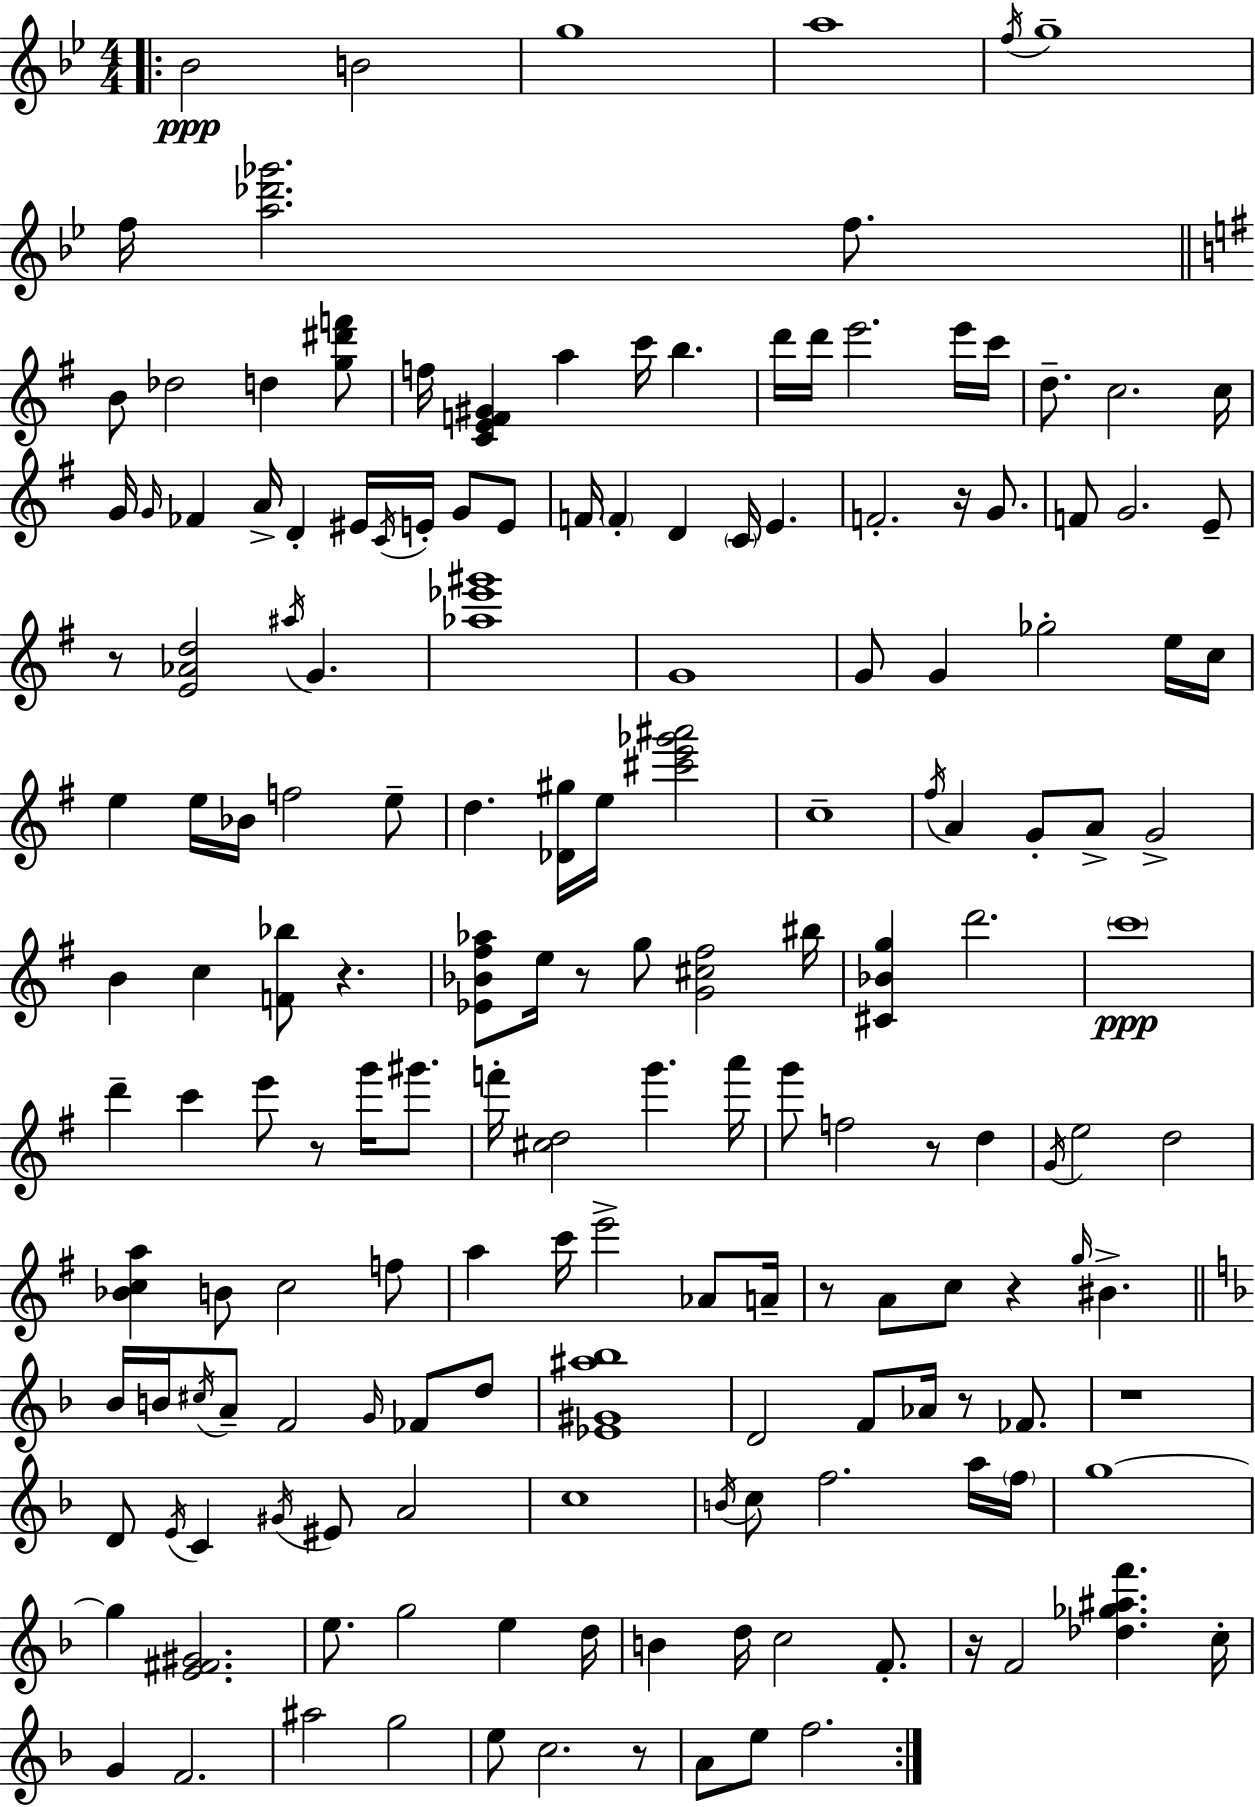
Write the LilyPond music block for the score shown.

{
  \clef treble
  \numericTimeSignature
  \time 4/4
  \key g \minor
  \repeat volta 2 { \bar ".|:" bes'2\ppp b'2 | g''1 | a''1 | \acciaccatura { f''16 } g''1-- | \break f''16 <a'' des''' ges'''>2. f''8. | \bar "||" \break \key g \major b'8 des''2 d''4 <g'' dis''' f'''>8 | f''16 <c' e' f' gis'>4 a''4 c'''16 b''4. | d'''16 d'''16 e'''2. e'''16 c'''16 | d''8.-- c''2. c''16 | \break g'16 \grace { g'16 } fes'4 a'16-> d'4-. eis'16 \acciaccatura { c'16 } e'16-. g'8 e'8 | f'16 \parenthesize f'4-. d'4 \parenthesize c'16 e'4. | f'2.-. r16 g'8. | f'8 g'2. e'8-- | \break r8 <e' aes' d''>2 \acciaccatura { ais''16 } g'4. | <aes'' ees''' gis'''>1 | g'1 | g'8 g'4 ges''2-. e''16 c''16 | \break e''4 e''16 bes'16 f''2 e''8-- | d''4. <des' gis''>16 e''16 <cis''' e''' ges''' ais'''>2 | c''1-- | \acciaccatura { fis''16 } a'4 g'8-. a'8-> g'2-> | \break b'4 c''4 <f' bes''>8 r4. | <ees' bes' fis'' aes''>8 e''16 r8 g''8 <g' cis'' fis''>2 bis''16 | <cis' bes' g''>4 d'''2. | \parenthesize c'''1\ppp | \break d'''4-- c'''4 e'''8 r8 g'''16 gis'''8. | f'''16-. <cis'' d''>2 g'''4. a'''16 | g'''8 f''2 r8 d''4 | \acciaccatura { g'16 } e''2 d''2 | \break <bes' c'' a''>4 b'8 c''2 f''8 | a''4 c'''16 e'''2-> aes'8 a'16-- | r8 a'8 c''8 r4 \grace { g''16 } bis'4.-> | \bar "||" \break \key f \major bes'16 b'16 \acciaccatura { cis''16 } a'8-- f'2 \grace { g'16 } fes'8 d''8 | <ees' gis' ais'' bes''>1 | d'2 f'8 aes'16 r8 fes'8. | r1 | \break d'8 \acciaccatura { e'16 } c'4 \acciaccatura { gis'16 } eis'8 a'2 | c''1 | \acciaccatura { b'16 } c''8 f''2. a''16 \parenthesize f''16 | g''1~ | \break g''4 <e' fis' gis'>2. | e''8. g''2 e''4 d''16 | b'4 d''16 c''2 f'8.-. | r16 f'2 <des'' ges'' ais'' f'''>4. c''16-. | \break g'4 f'2. | ais''2 g''2 | e''8 c''2. r8 | a'8 e''8 f''2. | \break }
}